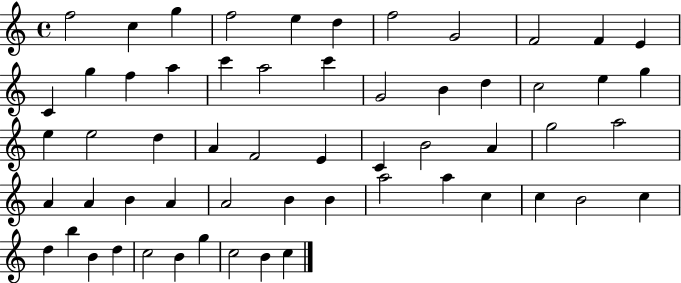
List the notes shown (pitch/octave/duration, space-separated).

F5/h C5/q G5/q F5/h E5/q D5/q F5/h G4/h F4/h F4/q E4/q C4/q G5/q F5/q A5/q C6/q A5/h C6/q G4/h B4/q D5/q C5/h E5/q G5/q E5/q E5/h D5/q A4/q F4/h E4/q C4/q B4/h A4/q G5/h A5/h A4/q A4/q B4/q A4/q A4/h B4/q B4/q A5/h A5/q C5/q C5/q B4/h C5/q D5/q B5/q B4/q D5/q C5/h B4/q G5/q C5/h B4/q C5/q